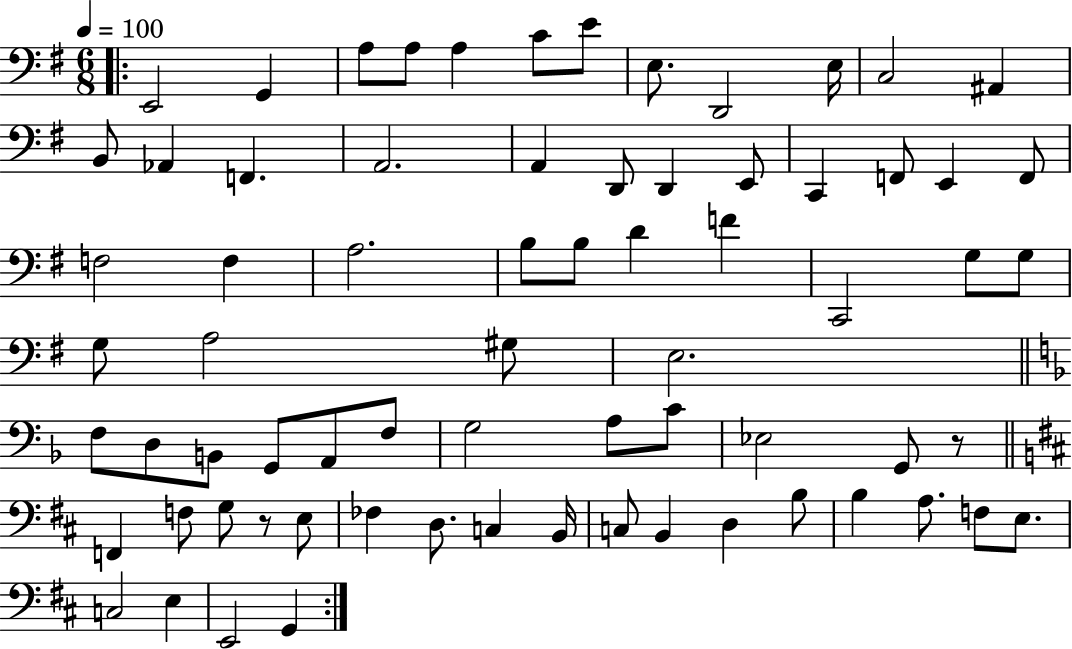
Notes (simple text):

E2/h G2/q A3/e A3/e A3/q C4/e E4/e E3/e. D2/h E3/s C3/h A#2/q B2/e Ab2/q F2/q. A2/h. A2/q D2/e D2/q E2/e C2/q F2/e E2/q F2/e F3/h F3/q A3/h. B3/e B3/e D4/q F4/q C2/h G3/e G3/e G3/e A3/h G#3/e E3/h. F3/e D3/e B2/e G2/e A2/e F3/e G3/h A3/e C4/e Eb3/h G2/e R/e F2/q F3/e G3/e R/e E3/e Fb3/q D3/e. C3/q B2/s C3/e B2/q D3/q B3/e B3/q A3/e. F3/e E3/e. C3/h E3/q E2/h G2/q